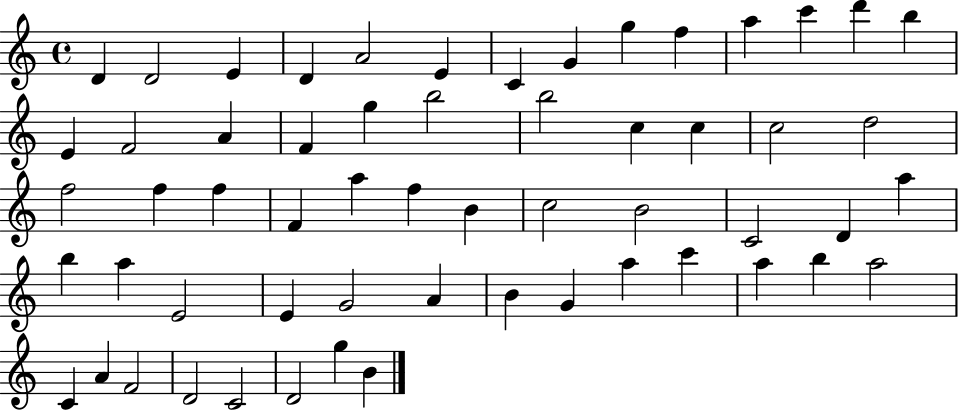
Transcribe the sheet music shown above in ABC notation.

X:1
T:
M:C
L:1/8
K:C
D2 D4 E2 | D2 A4 E2 | C2 G2 g2 f2 | a2 c'2 d'2 b2 |
E2 F4 A2 | F2 g2 b4 | b4 c2 c2 | c4 d4 |
f4 f2 f2 | F2 a2 f2 B2 | c4 B4 | C4 D2 a2 |
b2 a2 E4 | E2 G4 A2 | B2 G2 a2 c'2 | a2 b2 a4 |
C2 A2 F4 | D4 C4 | D4 g2 B2 |]